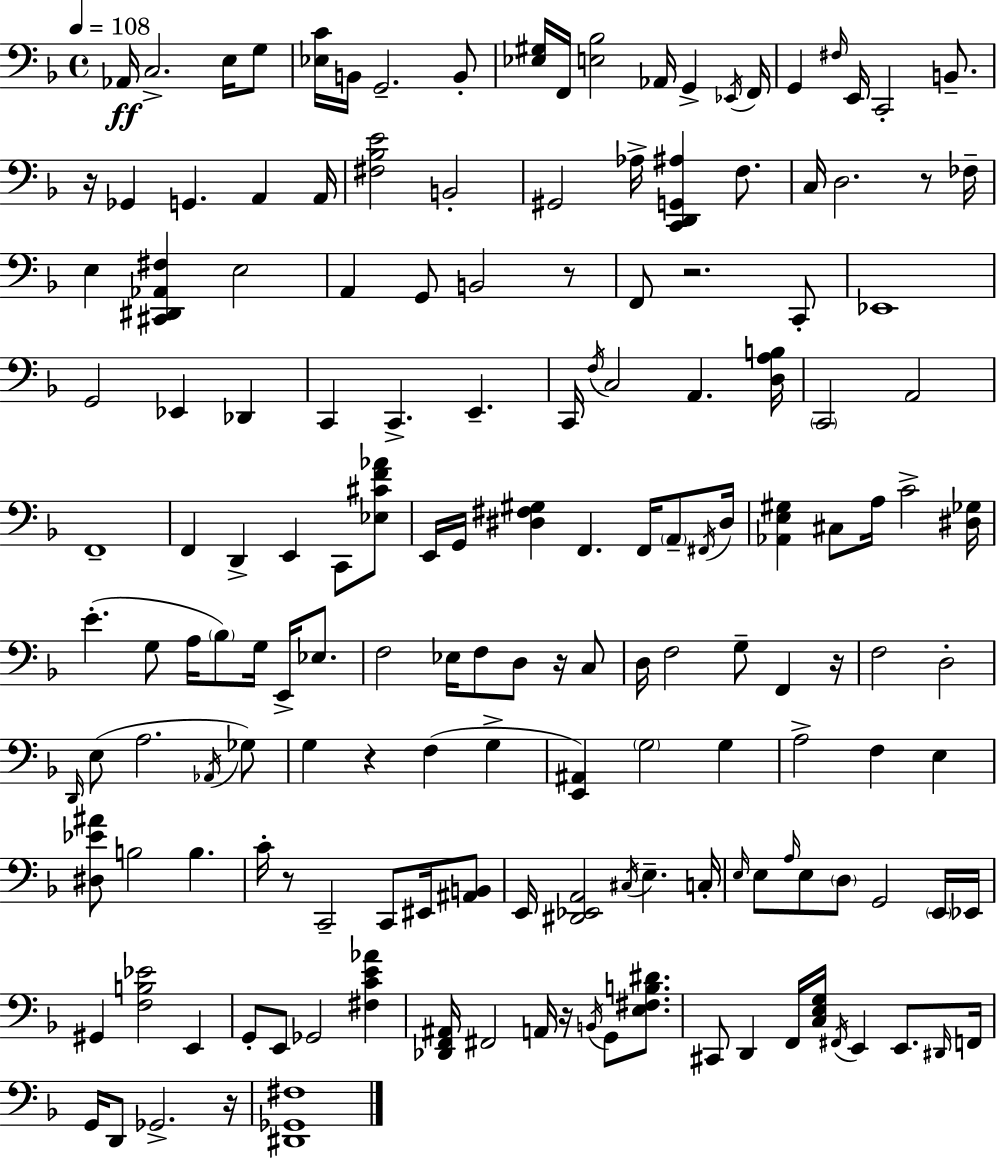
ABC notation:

X:1
T:
M:C
L:1/8
Q:1/4=108
K:F clef=bass
!ff!_A,,/2 !accent!C,6 E,/2 G, | [_E,C]/2 =B,,/2 !tenuto!G,,6 .=B,, | [_E,^G,]/2 F,,/2 [=E,B,]4 _A,,/2 !accent!=G,,2 {/_E,,/2} F,,/2 | G,,2 {^F,/2} E,,/2 .C,,4 !tenuto!=B,,3/2 |
z/2 _G,,2 =G,,3 A,,2 A,,/2 | [^F,B,E]4 .=B,,4 | ^G,,4 !accent!_A,/2 [C,,D,,=G,,^A,]2 F,3/2 | C,/2 D,6 z !tenuto!_F,/2 |
E,2 [^C,,^D,,_A,,^F,]2 E,4 | A,,2 G,, =B,,4 z | F,, z6 .C,, | _E,,8 |
G,,4 _E,,2 _D,,2 | C,,2 !accent!C,,3 !tenuto!E,,3 | C,,/2 {/F,/2} C,4 A,,3 [D,A,=B,]/2 | C,,4 A,,4 |
!tenuto!F,,8 | F,,2 !accent!D,,2 E,,2 C,, [_E,^CF_A] | E,,/2 G,,/2 [^D,^F,^G,]2 =F,,3 =F,,/2 !tenuto!A,, {/^F,,/2} ^D,/2 | [_A,,E,^G,]2 ^C, =A,/2 !accent!=C4 [^D,_G,]/2 |
(.E3 G, A,/2 B,) G,/2 !accent!E,,/2 _E,3/2 | F,4 _E,/2 F, D, z/2 C, | D,/2 F,4 !tenuto!G, F,,2 z/2 | F,4 .D,4 |
{D,,/2} (E, A,6 {/_A,,/2} _G,) | G,2 z2 (F,2 !accent!G,2 | [E,,^A,,]2) G,4 G,2 | !accent!A,4 F,2 E,2 |
[^D,_E^A] =B,4 =B,3 | .C/2 z !tenuto!C,,4 C,, ^E,,/2 [^A,,=B,,] | E,,/2 [^D,,_E,,A,,]4 {/^C,/2} !tenuto!=E,3 .=C,/2 | {E,/2} E, {A,/2} E, D, G,,4 E,,/2 _E,,/2 |
^G,,2 [F,=B,_E]4 =E,,2 | .G,, E,, _G,,4 [^F,CE_A]2 | [_D,,F,,^A,,]/2 ^F,,4 =A,,/2 z/2 {/=B,,/2} G,, [E,^F,=B,^D]3/2 | ^C,, D,,2 F,,/2 [=C,E,G,]/2 {/^F,,/2} E,,2 E,,3/2 {^D,,/2} =F,,/2 |
G,,/2 D,, !accent!_G,,6 z/2 | [^D,,_G,,^F,]8 |]